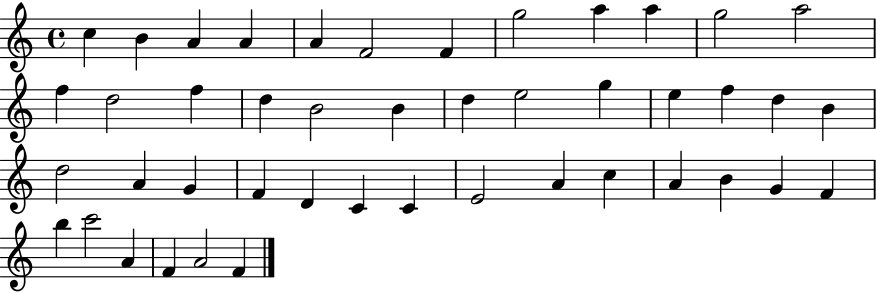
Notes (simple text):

C5/q B4/q A4/q A4/q A4/q F4/h F4/q G5/h A5/q A5/q G5/h A5/h F5/q D5/h F5/q D5/q B4/h B4/q D5/q E5/h G5/q E5/q F5/q D5/q B4/q D5/h A4/q G4/q F4/q D4/q C4/q C4/q E4/h A4/q C5/q A4/q B4/q G4/q F4/q B5/q C6/h A4/q F4/q A4/h F4/q